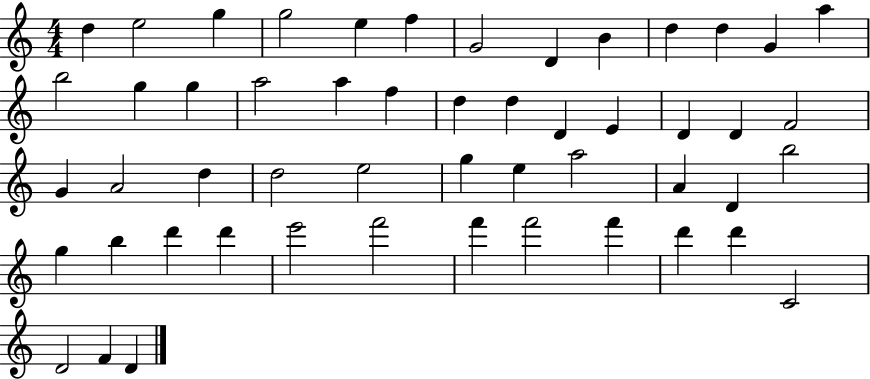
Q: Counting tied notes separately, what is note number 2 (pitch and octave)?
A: E5